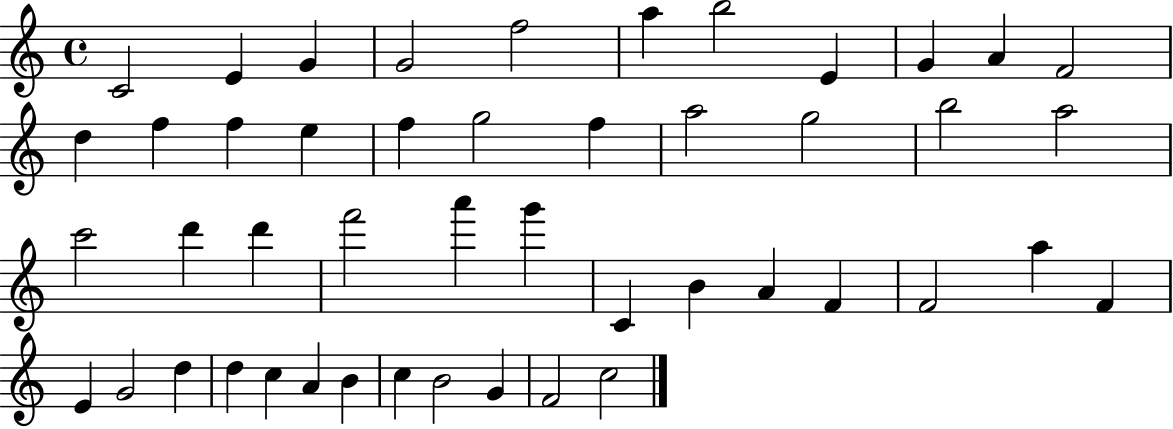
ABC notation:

X:1
T:
M:C
L:1/8
K:C
C4 E2 G2 | G4 f4 | a2 b4 E2 | G2 A2 F4 |
d2 f2 f2 e2 | f2 g4 f2 | a4 g4 | b4 a4 |
c'4 d'2 d'2 | f'4 a'2 g'2 | C2 B2 A2 F2 | F4 a2 F2 |
E2 G4 d2 | d2 c2 A2 B2 | c2 B4 G2 | F4 c4 |]